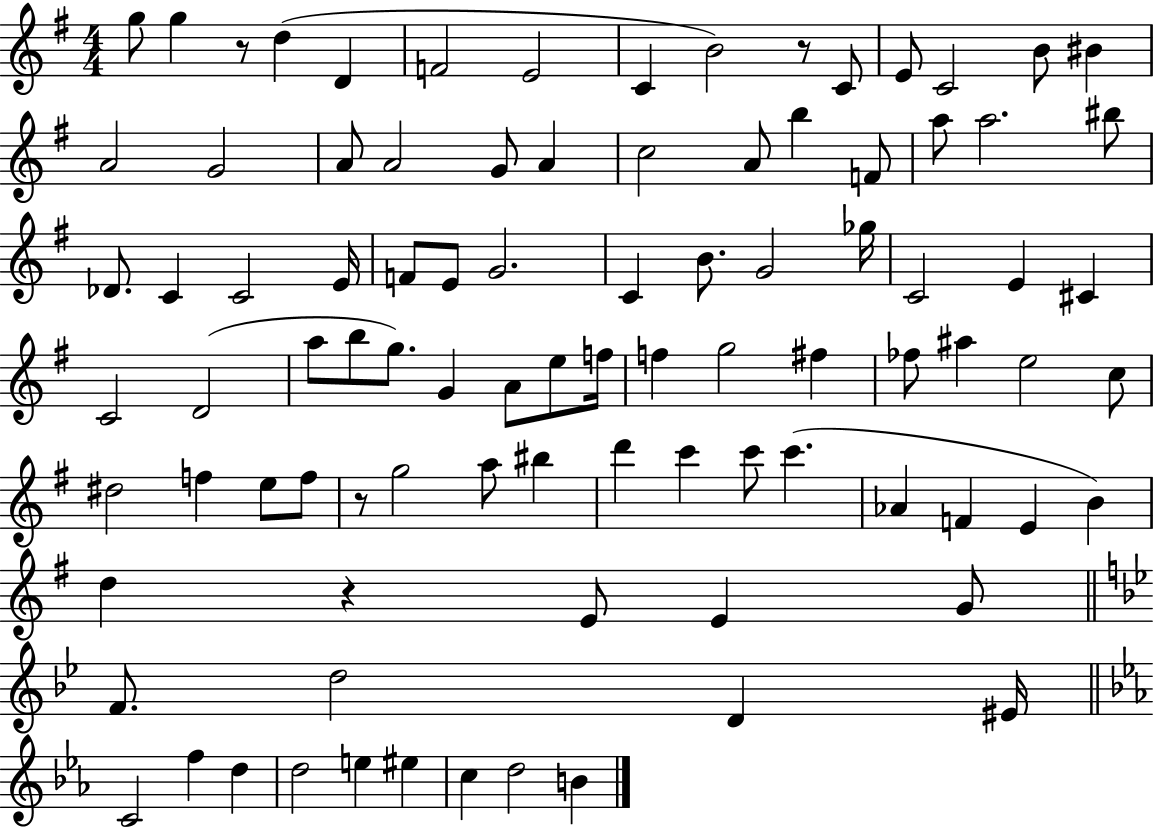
G5/e G5/q R/e D5/q D4/q F4/h E4/h C4/q B4/h R/e C4/e E4/e C4/h B4/e B#4/q A4/h G4/h A4/e A4/h G4/e A4/q C5/h A4/e B5/q F4/e A5/e A5/h. B#5/e Db4/e. C4/q C4/h E4/s F4/e E4/e G4/h. C4/q B4/e. G4/h Gb5/s C4/h E4/q C#4/q C4/h D4/h A5/e B5/e G5/e. G4/q A4/e E5/e F5/s F5/q G5/h F#5/q Fb5/e A#5/q E5/h C5/e D#5/h F5/q E5/e F5/e R/e G5/h A5/e B#5/q D6/q C6/q C6/e C6/q. Ab4/q F4/q E4/q B4/q D5/q R/q E4/e E4/q G4/e F4/e. D5/h D4/q E#4/s C4/h F5/q D5/q D5/h E5/q E#5/q C5/q D5/h B4/q